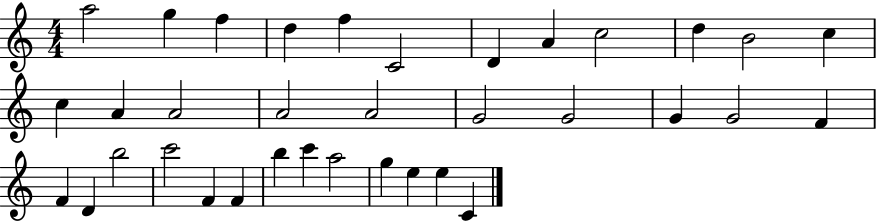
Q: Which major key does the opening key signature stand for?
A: C major